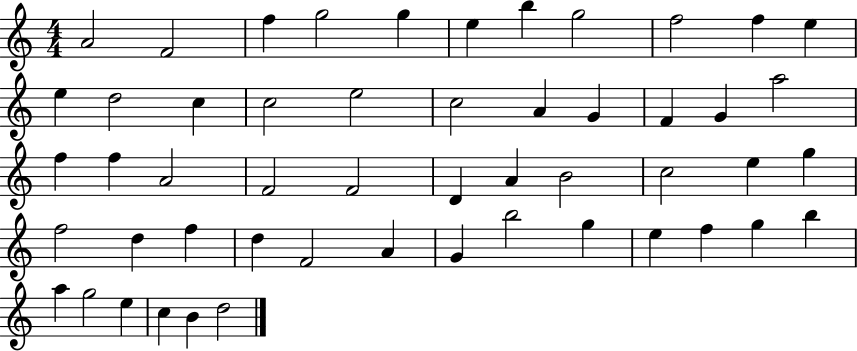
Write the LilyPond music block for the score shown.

{
  \clef treble
  \numericTimeSignature
  \time 4/4
  \key c \major
  a'2 f'2 | f''4 g''2 g''4 | e''4 b''4 g''2 | f''2 f''4 e''4 | \break e''4 d''2 c''4 | c''2 e''2 | c''2 a'4 g'4 | f'4 g'4 a''2 | \break f''4 f''4 a'2 | f'2 f'2 | d'4 a'4 b'2 | c''2 e''4 g''4 | \break f''2 d''4 f''4 | d''4 f'2 a'4 | g'4 b''2 g''4 | e''4 f''4 g''4 b''4 | \break a''4 g''2 e''4 | c''4 b'4 d''2 | \bar "|."
}